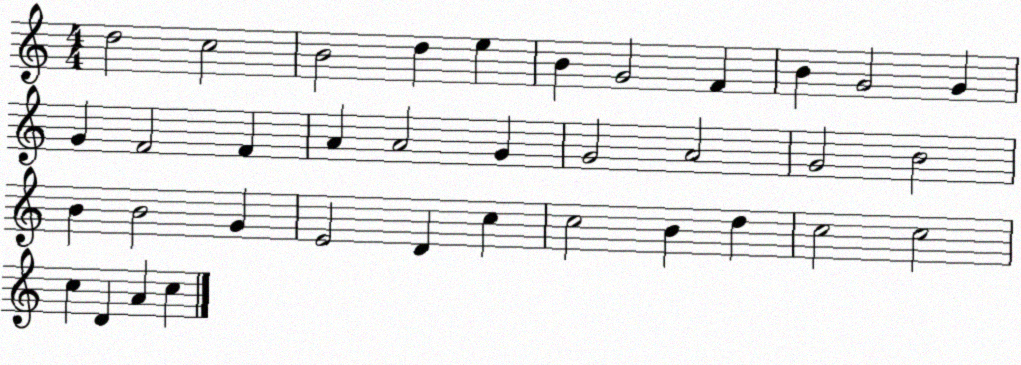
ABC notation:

X:1
T:
M:4/4
L:1/8
K:C
d4 c4 | B4 d2 e2 | B2 G4 F2 | B2 G4 G2 |
G2 F4 F2 | A2 A4 G2 | G4 A4 | G4 B4 |
B2 B4 G2 | E4 D2 c2 | c4 B2 d2 | c4 c4 |
c2 D2 A2 c2 |]